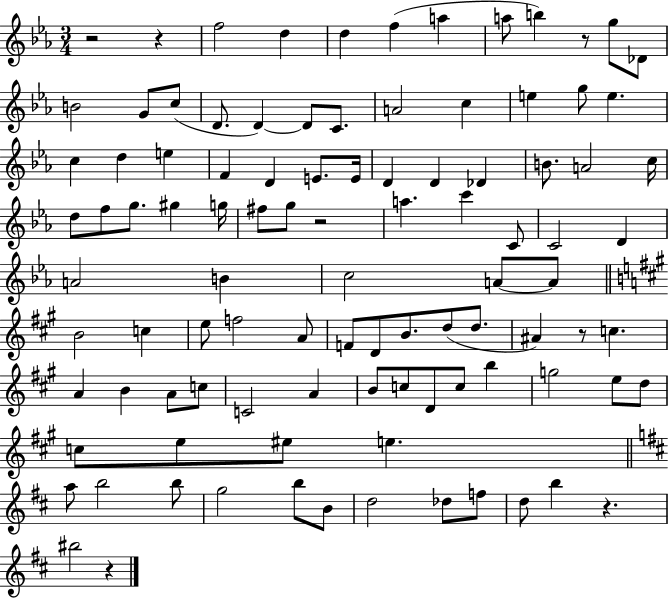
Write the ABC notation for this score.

X:1
T:
M:3/4
L:1/8
K:Eb
z4 z2 | f4 d2 | d2 (f2 =a2 | =a =b2) z g _D |
=B4 G (c | D3/2 D2-) D C3/2 | =A4 c2 | =e2 g =e3 |
c2 d2 =e2 | F2 D2 =E3/2 =E/2 | D2 D2 _D2 | =B3/2 =A4 c/2 |
d f g3/2 ^g2 =g/2 | ^f g z4 | =a3 c'2 C | C4 D2 |
=A4 =B2 | c4 =A- =A ||
K:A
B4 =c2 | e =f4 A | =F D B3/2 (d d3/2 | ^A2) z =c3 |
A2 B2 A =c | =C4 A2 | B =c D =c b2 | =g4 e d |
=c e ^e =e3 ||
K:D
a b4 b | g4 b B | d4 _d =f | d b2 z3 |
^b4 z2 |]